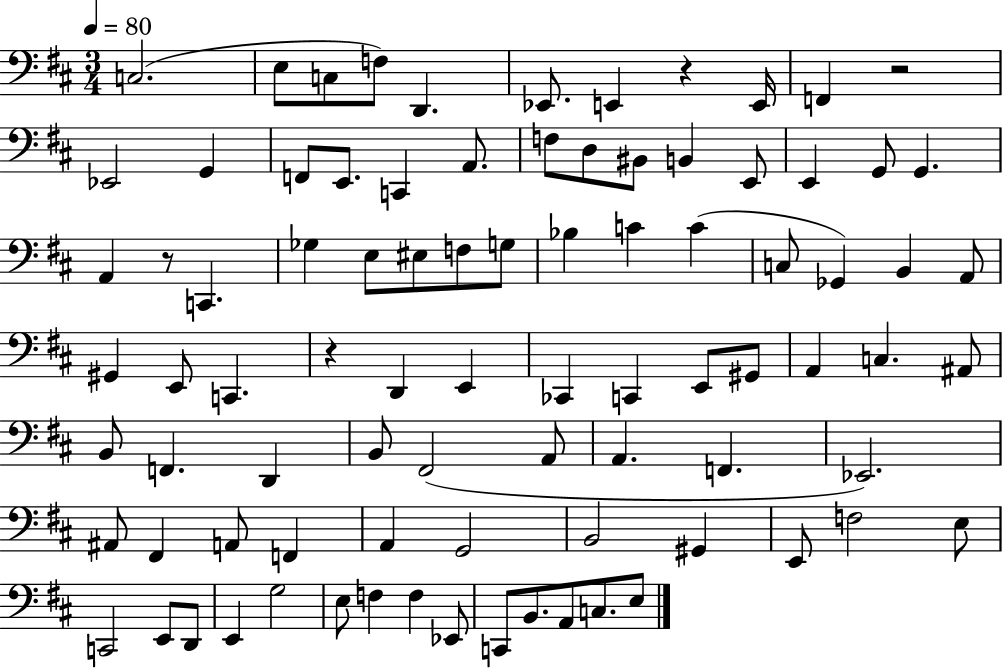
C3/h. E3/e C3/e F3/e D2/q. Eb2/e. E2/q R/q E2/s F2/q R/h Eb2/h G2/q F2/e E2/e. C2/q A2/e. F3/e D3/e B#2/e B2/q E2/e E2/q G2/e G2/q. A2/q R/e C2/q. Gb3/q E3/e E#3/e F3/e G3/e Bb3/q C4/q C4/q C3/e Gb2/q B2/q A2/e G#2/q E2/e C2/q. R/q D2/q E2/q Cb2/q C2/q E2/e G#2/e A2/q C3/q. A#2/e B2/e F2/q. D2/q B2/e F#2/h A2/e A2/q. F2/q. Eb2/h. A#2/e F#2/q A2/e F2/q A2/q G2/h B2/h G#2/q E2/e F3/h E3/e C2/h E2/e D2/e E2/q G3/h E3/e F3/q F3/q Eb2/e C2/e B2/e. A2/e C3/e. E3/e